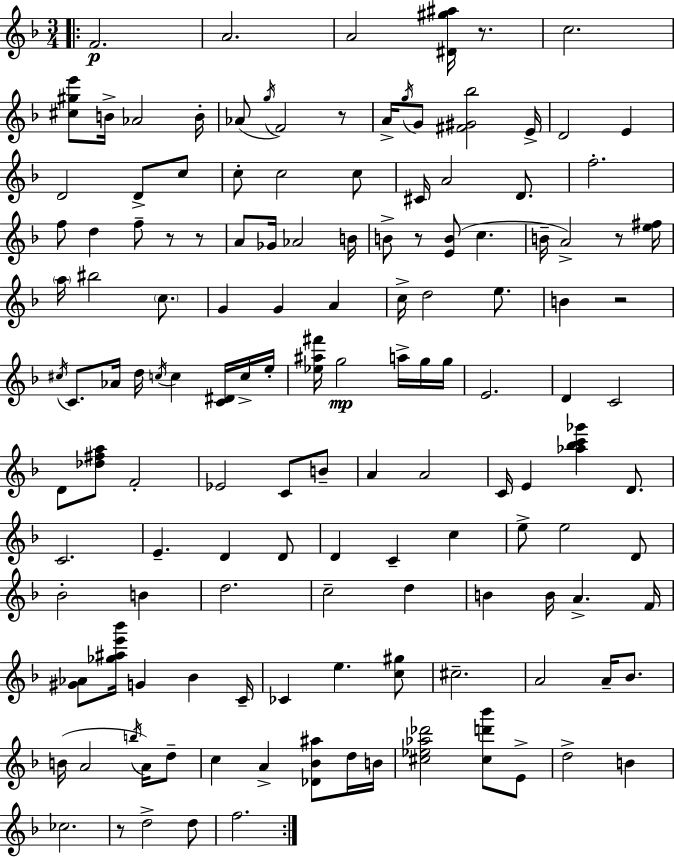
{
  \clef treble
  \numericTimeSignature
  \time 3/4
  \key f \major
  \repeat volta 2 { \bar ".|:" f'2.\p | a'2. | a'2 <dis' gis'' ais''>16 r8. | c''2. | \break <cis'' gis'' e'''>8 b'16-> aes'2 b'16-. | aes'8( \acciaccatura { g''16 } f'2) r8 | a'16-> \acciaccatura { g''16 } g'8 <fis' gis' bes''>2 e'16-> | d'2 e'4 | \break d'2 d'8-> c''8 | c''8-. c''2 c''8 | cis'16 a'2 d'8. | f''2.-. | \break f''8 d''4 f''8-- r8 r8 | a'8 ges'16 aes'2 b'16 | b'8-> r8 <e' b'>8( c''4. | b'16-- a'2->) r8 <e'' fis''>16 | \break \parenthesize a''16 bis''2 \parenthesize c''8. | g'4 g'4 a'4 | c''16-> d''2 e''8. | b'4 r2 | \break \acciaccatura { cis''16 } c'8. aes'16 d''16 \acciaccatura { c''16 } c''4 <c' dis'>16 c''16-> e''16-. | <ees'' ais'' fis'''>16 g''2\mp a''16-> g''16 g''16 | e'2. | d'4 c'2 | \break d'8 <des'' fis'' a''>8 f'2-. | ees'2 c'8 b'8-- | a'4 a'2 | c'16 e'4 <aes'' bes'' c''' ges'''>4 d'8. | \break c'2. | e'4.-- d'4 d'8 | d'4 c'4-- c''4 | e''8-> e''2 d'8 | \break bes'2-. b'4 | d''2. | c''2-- d''4 | b'4 b'16 a'4.-> f'16 | \break <gis' aes'>8 <ges'' ais'' e''' bes'''>16 g'4 bes'4 c'16-- | ces'4 e''4. <c'' gis''>8 | cis''2.-- | a'2 a'16-- bes'8. | \break b'16( a'2 \acciaccatura { b''16 } a'16) d''8-- | c''4 a'4-> <des' bes' ais''>8 d''16 b'16 | <cis'' ees'' aes'' des'''>2 <cis'' d''' bes'''>8 e'8-> | d''2-> b'4 | \break ces''2. | r8 d''2-> d''8 | f''2. | }
}